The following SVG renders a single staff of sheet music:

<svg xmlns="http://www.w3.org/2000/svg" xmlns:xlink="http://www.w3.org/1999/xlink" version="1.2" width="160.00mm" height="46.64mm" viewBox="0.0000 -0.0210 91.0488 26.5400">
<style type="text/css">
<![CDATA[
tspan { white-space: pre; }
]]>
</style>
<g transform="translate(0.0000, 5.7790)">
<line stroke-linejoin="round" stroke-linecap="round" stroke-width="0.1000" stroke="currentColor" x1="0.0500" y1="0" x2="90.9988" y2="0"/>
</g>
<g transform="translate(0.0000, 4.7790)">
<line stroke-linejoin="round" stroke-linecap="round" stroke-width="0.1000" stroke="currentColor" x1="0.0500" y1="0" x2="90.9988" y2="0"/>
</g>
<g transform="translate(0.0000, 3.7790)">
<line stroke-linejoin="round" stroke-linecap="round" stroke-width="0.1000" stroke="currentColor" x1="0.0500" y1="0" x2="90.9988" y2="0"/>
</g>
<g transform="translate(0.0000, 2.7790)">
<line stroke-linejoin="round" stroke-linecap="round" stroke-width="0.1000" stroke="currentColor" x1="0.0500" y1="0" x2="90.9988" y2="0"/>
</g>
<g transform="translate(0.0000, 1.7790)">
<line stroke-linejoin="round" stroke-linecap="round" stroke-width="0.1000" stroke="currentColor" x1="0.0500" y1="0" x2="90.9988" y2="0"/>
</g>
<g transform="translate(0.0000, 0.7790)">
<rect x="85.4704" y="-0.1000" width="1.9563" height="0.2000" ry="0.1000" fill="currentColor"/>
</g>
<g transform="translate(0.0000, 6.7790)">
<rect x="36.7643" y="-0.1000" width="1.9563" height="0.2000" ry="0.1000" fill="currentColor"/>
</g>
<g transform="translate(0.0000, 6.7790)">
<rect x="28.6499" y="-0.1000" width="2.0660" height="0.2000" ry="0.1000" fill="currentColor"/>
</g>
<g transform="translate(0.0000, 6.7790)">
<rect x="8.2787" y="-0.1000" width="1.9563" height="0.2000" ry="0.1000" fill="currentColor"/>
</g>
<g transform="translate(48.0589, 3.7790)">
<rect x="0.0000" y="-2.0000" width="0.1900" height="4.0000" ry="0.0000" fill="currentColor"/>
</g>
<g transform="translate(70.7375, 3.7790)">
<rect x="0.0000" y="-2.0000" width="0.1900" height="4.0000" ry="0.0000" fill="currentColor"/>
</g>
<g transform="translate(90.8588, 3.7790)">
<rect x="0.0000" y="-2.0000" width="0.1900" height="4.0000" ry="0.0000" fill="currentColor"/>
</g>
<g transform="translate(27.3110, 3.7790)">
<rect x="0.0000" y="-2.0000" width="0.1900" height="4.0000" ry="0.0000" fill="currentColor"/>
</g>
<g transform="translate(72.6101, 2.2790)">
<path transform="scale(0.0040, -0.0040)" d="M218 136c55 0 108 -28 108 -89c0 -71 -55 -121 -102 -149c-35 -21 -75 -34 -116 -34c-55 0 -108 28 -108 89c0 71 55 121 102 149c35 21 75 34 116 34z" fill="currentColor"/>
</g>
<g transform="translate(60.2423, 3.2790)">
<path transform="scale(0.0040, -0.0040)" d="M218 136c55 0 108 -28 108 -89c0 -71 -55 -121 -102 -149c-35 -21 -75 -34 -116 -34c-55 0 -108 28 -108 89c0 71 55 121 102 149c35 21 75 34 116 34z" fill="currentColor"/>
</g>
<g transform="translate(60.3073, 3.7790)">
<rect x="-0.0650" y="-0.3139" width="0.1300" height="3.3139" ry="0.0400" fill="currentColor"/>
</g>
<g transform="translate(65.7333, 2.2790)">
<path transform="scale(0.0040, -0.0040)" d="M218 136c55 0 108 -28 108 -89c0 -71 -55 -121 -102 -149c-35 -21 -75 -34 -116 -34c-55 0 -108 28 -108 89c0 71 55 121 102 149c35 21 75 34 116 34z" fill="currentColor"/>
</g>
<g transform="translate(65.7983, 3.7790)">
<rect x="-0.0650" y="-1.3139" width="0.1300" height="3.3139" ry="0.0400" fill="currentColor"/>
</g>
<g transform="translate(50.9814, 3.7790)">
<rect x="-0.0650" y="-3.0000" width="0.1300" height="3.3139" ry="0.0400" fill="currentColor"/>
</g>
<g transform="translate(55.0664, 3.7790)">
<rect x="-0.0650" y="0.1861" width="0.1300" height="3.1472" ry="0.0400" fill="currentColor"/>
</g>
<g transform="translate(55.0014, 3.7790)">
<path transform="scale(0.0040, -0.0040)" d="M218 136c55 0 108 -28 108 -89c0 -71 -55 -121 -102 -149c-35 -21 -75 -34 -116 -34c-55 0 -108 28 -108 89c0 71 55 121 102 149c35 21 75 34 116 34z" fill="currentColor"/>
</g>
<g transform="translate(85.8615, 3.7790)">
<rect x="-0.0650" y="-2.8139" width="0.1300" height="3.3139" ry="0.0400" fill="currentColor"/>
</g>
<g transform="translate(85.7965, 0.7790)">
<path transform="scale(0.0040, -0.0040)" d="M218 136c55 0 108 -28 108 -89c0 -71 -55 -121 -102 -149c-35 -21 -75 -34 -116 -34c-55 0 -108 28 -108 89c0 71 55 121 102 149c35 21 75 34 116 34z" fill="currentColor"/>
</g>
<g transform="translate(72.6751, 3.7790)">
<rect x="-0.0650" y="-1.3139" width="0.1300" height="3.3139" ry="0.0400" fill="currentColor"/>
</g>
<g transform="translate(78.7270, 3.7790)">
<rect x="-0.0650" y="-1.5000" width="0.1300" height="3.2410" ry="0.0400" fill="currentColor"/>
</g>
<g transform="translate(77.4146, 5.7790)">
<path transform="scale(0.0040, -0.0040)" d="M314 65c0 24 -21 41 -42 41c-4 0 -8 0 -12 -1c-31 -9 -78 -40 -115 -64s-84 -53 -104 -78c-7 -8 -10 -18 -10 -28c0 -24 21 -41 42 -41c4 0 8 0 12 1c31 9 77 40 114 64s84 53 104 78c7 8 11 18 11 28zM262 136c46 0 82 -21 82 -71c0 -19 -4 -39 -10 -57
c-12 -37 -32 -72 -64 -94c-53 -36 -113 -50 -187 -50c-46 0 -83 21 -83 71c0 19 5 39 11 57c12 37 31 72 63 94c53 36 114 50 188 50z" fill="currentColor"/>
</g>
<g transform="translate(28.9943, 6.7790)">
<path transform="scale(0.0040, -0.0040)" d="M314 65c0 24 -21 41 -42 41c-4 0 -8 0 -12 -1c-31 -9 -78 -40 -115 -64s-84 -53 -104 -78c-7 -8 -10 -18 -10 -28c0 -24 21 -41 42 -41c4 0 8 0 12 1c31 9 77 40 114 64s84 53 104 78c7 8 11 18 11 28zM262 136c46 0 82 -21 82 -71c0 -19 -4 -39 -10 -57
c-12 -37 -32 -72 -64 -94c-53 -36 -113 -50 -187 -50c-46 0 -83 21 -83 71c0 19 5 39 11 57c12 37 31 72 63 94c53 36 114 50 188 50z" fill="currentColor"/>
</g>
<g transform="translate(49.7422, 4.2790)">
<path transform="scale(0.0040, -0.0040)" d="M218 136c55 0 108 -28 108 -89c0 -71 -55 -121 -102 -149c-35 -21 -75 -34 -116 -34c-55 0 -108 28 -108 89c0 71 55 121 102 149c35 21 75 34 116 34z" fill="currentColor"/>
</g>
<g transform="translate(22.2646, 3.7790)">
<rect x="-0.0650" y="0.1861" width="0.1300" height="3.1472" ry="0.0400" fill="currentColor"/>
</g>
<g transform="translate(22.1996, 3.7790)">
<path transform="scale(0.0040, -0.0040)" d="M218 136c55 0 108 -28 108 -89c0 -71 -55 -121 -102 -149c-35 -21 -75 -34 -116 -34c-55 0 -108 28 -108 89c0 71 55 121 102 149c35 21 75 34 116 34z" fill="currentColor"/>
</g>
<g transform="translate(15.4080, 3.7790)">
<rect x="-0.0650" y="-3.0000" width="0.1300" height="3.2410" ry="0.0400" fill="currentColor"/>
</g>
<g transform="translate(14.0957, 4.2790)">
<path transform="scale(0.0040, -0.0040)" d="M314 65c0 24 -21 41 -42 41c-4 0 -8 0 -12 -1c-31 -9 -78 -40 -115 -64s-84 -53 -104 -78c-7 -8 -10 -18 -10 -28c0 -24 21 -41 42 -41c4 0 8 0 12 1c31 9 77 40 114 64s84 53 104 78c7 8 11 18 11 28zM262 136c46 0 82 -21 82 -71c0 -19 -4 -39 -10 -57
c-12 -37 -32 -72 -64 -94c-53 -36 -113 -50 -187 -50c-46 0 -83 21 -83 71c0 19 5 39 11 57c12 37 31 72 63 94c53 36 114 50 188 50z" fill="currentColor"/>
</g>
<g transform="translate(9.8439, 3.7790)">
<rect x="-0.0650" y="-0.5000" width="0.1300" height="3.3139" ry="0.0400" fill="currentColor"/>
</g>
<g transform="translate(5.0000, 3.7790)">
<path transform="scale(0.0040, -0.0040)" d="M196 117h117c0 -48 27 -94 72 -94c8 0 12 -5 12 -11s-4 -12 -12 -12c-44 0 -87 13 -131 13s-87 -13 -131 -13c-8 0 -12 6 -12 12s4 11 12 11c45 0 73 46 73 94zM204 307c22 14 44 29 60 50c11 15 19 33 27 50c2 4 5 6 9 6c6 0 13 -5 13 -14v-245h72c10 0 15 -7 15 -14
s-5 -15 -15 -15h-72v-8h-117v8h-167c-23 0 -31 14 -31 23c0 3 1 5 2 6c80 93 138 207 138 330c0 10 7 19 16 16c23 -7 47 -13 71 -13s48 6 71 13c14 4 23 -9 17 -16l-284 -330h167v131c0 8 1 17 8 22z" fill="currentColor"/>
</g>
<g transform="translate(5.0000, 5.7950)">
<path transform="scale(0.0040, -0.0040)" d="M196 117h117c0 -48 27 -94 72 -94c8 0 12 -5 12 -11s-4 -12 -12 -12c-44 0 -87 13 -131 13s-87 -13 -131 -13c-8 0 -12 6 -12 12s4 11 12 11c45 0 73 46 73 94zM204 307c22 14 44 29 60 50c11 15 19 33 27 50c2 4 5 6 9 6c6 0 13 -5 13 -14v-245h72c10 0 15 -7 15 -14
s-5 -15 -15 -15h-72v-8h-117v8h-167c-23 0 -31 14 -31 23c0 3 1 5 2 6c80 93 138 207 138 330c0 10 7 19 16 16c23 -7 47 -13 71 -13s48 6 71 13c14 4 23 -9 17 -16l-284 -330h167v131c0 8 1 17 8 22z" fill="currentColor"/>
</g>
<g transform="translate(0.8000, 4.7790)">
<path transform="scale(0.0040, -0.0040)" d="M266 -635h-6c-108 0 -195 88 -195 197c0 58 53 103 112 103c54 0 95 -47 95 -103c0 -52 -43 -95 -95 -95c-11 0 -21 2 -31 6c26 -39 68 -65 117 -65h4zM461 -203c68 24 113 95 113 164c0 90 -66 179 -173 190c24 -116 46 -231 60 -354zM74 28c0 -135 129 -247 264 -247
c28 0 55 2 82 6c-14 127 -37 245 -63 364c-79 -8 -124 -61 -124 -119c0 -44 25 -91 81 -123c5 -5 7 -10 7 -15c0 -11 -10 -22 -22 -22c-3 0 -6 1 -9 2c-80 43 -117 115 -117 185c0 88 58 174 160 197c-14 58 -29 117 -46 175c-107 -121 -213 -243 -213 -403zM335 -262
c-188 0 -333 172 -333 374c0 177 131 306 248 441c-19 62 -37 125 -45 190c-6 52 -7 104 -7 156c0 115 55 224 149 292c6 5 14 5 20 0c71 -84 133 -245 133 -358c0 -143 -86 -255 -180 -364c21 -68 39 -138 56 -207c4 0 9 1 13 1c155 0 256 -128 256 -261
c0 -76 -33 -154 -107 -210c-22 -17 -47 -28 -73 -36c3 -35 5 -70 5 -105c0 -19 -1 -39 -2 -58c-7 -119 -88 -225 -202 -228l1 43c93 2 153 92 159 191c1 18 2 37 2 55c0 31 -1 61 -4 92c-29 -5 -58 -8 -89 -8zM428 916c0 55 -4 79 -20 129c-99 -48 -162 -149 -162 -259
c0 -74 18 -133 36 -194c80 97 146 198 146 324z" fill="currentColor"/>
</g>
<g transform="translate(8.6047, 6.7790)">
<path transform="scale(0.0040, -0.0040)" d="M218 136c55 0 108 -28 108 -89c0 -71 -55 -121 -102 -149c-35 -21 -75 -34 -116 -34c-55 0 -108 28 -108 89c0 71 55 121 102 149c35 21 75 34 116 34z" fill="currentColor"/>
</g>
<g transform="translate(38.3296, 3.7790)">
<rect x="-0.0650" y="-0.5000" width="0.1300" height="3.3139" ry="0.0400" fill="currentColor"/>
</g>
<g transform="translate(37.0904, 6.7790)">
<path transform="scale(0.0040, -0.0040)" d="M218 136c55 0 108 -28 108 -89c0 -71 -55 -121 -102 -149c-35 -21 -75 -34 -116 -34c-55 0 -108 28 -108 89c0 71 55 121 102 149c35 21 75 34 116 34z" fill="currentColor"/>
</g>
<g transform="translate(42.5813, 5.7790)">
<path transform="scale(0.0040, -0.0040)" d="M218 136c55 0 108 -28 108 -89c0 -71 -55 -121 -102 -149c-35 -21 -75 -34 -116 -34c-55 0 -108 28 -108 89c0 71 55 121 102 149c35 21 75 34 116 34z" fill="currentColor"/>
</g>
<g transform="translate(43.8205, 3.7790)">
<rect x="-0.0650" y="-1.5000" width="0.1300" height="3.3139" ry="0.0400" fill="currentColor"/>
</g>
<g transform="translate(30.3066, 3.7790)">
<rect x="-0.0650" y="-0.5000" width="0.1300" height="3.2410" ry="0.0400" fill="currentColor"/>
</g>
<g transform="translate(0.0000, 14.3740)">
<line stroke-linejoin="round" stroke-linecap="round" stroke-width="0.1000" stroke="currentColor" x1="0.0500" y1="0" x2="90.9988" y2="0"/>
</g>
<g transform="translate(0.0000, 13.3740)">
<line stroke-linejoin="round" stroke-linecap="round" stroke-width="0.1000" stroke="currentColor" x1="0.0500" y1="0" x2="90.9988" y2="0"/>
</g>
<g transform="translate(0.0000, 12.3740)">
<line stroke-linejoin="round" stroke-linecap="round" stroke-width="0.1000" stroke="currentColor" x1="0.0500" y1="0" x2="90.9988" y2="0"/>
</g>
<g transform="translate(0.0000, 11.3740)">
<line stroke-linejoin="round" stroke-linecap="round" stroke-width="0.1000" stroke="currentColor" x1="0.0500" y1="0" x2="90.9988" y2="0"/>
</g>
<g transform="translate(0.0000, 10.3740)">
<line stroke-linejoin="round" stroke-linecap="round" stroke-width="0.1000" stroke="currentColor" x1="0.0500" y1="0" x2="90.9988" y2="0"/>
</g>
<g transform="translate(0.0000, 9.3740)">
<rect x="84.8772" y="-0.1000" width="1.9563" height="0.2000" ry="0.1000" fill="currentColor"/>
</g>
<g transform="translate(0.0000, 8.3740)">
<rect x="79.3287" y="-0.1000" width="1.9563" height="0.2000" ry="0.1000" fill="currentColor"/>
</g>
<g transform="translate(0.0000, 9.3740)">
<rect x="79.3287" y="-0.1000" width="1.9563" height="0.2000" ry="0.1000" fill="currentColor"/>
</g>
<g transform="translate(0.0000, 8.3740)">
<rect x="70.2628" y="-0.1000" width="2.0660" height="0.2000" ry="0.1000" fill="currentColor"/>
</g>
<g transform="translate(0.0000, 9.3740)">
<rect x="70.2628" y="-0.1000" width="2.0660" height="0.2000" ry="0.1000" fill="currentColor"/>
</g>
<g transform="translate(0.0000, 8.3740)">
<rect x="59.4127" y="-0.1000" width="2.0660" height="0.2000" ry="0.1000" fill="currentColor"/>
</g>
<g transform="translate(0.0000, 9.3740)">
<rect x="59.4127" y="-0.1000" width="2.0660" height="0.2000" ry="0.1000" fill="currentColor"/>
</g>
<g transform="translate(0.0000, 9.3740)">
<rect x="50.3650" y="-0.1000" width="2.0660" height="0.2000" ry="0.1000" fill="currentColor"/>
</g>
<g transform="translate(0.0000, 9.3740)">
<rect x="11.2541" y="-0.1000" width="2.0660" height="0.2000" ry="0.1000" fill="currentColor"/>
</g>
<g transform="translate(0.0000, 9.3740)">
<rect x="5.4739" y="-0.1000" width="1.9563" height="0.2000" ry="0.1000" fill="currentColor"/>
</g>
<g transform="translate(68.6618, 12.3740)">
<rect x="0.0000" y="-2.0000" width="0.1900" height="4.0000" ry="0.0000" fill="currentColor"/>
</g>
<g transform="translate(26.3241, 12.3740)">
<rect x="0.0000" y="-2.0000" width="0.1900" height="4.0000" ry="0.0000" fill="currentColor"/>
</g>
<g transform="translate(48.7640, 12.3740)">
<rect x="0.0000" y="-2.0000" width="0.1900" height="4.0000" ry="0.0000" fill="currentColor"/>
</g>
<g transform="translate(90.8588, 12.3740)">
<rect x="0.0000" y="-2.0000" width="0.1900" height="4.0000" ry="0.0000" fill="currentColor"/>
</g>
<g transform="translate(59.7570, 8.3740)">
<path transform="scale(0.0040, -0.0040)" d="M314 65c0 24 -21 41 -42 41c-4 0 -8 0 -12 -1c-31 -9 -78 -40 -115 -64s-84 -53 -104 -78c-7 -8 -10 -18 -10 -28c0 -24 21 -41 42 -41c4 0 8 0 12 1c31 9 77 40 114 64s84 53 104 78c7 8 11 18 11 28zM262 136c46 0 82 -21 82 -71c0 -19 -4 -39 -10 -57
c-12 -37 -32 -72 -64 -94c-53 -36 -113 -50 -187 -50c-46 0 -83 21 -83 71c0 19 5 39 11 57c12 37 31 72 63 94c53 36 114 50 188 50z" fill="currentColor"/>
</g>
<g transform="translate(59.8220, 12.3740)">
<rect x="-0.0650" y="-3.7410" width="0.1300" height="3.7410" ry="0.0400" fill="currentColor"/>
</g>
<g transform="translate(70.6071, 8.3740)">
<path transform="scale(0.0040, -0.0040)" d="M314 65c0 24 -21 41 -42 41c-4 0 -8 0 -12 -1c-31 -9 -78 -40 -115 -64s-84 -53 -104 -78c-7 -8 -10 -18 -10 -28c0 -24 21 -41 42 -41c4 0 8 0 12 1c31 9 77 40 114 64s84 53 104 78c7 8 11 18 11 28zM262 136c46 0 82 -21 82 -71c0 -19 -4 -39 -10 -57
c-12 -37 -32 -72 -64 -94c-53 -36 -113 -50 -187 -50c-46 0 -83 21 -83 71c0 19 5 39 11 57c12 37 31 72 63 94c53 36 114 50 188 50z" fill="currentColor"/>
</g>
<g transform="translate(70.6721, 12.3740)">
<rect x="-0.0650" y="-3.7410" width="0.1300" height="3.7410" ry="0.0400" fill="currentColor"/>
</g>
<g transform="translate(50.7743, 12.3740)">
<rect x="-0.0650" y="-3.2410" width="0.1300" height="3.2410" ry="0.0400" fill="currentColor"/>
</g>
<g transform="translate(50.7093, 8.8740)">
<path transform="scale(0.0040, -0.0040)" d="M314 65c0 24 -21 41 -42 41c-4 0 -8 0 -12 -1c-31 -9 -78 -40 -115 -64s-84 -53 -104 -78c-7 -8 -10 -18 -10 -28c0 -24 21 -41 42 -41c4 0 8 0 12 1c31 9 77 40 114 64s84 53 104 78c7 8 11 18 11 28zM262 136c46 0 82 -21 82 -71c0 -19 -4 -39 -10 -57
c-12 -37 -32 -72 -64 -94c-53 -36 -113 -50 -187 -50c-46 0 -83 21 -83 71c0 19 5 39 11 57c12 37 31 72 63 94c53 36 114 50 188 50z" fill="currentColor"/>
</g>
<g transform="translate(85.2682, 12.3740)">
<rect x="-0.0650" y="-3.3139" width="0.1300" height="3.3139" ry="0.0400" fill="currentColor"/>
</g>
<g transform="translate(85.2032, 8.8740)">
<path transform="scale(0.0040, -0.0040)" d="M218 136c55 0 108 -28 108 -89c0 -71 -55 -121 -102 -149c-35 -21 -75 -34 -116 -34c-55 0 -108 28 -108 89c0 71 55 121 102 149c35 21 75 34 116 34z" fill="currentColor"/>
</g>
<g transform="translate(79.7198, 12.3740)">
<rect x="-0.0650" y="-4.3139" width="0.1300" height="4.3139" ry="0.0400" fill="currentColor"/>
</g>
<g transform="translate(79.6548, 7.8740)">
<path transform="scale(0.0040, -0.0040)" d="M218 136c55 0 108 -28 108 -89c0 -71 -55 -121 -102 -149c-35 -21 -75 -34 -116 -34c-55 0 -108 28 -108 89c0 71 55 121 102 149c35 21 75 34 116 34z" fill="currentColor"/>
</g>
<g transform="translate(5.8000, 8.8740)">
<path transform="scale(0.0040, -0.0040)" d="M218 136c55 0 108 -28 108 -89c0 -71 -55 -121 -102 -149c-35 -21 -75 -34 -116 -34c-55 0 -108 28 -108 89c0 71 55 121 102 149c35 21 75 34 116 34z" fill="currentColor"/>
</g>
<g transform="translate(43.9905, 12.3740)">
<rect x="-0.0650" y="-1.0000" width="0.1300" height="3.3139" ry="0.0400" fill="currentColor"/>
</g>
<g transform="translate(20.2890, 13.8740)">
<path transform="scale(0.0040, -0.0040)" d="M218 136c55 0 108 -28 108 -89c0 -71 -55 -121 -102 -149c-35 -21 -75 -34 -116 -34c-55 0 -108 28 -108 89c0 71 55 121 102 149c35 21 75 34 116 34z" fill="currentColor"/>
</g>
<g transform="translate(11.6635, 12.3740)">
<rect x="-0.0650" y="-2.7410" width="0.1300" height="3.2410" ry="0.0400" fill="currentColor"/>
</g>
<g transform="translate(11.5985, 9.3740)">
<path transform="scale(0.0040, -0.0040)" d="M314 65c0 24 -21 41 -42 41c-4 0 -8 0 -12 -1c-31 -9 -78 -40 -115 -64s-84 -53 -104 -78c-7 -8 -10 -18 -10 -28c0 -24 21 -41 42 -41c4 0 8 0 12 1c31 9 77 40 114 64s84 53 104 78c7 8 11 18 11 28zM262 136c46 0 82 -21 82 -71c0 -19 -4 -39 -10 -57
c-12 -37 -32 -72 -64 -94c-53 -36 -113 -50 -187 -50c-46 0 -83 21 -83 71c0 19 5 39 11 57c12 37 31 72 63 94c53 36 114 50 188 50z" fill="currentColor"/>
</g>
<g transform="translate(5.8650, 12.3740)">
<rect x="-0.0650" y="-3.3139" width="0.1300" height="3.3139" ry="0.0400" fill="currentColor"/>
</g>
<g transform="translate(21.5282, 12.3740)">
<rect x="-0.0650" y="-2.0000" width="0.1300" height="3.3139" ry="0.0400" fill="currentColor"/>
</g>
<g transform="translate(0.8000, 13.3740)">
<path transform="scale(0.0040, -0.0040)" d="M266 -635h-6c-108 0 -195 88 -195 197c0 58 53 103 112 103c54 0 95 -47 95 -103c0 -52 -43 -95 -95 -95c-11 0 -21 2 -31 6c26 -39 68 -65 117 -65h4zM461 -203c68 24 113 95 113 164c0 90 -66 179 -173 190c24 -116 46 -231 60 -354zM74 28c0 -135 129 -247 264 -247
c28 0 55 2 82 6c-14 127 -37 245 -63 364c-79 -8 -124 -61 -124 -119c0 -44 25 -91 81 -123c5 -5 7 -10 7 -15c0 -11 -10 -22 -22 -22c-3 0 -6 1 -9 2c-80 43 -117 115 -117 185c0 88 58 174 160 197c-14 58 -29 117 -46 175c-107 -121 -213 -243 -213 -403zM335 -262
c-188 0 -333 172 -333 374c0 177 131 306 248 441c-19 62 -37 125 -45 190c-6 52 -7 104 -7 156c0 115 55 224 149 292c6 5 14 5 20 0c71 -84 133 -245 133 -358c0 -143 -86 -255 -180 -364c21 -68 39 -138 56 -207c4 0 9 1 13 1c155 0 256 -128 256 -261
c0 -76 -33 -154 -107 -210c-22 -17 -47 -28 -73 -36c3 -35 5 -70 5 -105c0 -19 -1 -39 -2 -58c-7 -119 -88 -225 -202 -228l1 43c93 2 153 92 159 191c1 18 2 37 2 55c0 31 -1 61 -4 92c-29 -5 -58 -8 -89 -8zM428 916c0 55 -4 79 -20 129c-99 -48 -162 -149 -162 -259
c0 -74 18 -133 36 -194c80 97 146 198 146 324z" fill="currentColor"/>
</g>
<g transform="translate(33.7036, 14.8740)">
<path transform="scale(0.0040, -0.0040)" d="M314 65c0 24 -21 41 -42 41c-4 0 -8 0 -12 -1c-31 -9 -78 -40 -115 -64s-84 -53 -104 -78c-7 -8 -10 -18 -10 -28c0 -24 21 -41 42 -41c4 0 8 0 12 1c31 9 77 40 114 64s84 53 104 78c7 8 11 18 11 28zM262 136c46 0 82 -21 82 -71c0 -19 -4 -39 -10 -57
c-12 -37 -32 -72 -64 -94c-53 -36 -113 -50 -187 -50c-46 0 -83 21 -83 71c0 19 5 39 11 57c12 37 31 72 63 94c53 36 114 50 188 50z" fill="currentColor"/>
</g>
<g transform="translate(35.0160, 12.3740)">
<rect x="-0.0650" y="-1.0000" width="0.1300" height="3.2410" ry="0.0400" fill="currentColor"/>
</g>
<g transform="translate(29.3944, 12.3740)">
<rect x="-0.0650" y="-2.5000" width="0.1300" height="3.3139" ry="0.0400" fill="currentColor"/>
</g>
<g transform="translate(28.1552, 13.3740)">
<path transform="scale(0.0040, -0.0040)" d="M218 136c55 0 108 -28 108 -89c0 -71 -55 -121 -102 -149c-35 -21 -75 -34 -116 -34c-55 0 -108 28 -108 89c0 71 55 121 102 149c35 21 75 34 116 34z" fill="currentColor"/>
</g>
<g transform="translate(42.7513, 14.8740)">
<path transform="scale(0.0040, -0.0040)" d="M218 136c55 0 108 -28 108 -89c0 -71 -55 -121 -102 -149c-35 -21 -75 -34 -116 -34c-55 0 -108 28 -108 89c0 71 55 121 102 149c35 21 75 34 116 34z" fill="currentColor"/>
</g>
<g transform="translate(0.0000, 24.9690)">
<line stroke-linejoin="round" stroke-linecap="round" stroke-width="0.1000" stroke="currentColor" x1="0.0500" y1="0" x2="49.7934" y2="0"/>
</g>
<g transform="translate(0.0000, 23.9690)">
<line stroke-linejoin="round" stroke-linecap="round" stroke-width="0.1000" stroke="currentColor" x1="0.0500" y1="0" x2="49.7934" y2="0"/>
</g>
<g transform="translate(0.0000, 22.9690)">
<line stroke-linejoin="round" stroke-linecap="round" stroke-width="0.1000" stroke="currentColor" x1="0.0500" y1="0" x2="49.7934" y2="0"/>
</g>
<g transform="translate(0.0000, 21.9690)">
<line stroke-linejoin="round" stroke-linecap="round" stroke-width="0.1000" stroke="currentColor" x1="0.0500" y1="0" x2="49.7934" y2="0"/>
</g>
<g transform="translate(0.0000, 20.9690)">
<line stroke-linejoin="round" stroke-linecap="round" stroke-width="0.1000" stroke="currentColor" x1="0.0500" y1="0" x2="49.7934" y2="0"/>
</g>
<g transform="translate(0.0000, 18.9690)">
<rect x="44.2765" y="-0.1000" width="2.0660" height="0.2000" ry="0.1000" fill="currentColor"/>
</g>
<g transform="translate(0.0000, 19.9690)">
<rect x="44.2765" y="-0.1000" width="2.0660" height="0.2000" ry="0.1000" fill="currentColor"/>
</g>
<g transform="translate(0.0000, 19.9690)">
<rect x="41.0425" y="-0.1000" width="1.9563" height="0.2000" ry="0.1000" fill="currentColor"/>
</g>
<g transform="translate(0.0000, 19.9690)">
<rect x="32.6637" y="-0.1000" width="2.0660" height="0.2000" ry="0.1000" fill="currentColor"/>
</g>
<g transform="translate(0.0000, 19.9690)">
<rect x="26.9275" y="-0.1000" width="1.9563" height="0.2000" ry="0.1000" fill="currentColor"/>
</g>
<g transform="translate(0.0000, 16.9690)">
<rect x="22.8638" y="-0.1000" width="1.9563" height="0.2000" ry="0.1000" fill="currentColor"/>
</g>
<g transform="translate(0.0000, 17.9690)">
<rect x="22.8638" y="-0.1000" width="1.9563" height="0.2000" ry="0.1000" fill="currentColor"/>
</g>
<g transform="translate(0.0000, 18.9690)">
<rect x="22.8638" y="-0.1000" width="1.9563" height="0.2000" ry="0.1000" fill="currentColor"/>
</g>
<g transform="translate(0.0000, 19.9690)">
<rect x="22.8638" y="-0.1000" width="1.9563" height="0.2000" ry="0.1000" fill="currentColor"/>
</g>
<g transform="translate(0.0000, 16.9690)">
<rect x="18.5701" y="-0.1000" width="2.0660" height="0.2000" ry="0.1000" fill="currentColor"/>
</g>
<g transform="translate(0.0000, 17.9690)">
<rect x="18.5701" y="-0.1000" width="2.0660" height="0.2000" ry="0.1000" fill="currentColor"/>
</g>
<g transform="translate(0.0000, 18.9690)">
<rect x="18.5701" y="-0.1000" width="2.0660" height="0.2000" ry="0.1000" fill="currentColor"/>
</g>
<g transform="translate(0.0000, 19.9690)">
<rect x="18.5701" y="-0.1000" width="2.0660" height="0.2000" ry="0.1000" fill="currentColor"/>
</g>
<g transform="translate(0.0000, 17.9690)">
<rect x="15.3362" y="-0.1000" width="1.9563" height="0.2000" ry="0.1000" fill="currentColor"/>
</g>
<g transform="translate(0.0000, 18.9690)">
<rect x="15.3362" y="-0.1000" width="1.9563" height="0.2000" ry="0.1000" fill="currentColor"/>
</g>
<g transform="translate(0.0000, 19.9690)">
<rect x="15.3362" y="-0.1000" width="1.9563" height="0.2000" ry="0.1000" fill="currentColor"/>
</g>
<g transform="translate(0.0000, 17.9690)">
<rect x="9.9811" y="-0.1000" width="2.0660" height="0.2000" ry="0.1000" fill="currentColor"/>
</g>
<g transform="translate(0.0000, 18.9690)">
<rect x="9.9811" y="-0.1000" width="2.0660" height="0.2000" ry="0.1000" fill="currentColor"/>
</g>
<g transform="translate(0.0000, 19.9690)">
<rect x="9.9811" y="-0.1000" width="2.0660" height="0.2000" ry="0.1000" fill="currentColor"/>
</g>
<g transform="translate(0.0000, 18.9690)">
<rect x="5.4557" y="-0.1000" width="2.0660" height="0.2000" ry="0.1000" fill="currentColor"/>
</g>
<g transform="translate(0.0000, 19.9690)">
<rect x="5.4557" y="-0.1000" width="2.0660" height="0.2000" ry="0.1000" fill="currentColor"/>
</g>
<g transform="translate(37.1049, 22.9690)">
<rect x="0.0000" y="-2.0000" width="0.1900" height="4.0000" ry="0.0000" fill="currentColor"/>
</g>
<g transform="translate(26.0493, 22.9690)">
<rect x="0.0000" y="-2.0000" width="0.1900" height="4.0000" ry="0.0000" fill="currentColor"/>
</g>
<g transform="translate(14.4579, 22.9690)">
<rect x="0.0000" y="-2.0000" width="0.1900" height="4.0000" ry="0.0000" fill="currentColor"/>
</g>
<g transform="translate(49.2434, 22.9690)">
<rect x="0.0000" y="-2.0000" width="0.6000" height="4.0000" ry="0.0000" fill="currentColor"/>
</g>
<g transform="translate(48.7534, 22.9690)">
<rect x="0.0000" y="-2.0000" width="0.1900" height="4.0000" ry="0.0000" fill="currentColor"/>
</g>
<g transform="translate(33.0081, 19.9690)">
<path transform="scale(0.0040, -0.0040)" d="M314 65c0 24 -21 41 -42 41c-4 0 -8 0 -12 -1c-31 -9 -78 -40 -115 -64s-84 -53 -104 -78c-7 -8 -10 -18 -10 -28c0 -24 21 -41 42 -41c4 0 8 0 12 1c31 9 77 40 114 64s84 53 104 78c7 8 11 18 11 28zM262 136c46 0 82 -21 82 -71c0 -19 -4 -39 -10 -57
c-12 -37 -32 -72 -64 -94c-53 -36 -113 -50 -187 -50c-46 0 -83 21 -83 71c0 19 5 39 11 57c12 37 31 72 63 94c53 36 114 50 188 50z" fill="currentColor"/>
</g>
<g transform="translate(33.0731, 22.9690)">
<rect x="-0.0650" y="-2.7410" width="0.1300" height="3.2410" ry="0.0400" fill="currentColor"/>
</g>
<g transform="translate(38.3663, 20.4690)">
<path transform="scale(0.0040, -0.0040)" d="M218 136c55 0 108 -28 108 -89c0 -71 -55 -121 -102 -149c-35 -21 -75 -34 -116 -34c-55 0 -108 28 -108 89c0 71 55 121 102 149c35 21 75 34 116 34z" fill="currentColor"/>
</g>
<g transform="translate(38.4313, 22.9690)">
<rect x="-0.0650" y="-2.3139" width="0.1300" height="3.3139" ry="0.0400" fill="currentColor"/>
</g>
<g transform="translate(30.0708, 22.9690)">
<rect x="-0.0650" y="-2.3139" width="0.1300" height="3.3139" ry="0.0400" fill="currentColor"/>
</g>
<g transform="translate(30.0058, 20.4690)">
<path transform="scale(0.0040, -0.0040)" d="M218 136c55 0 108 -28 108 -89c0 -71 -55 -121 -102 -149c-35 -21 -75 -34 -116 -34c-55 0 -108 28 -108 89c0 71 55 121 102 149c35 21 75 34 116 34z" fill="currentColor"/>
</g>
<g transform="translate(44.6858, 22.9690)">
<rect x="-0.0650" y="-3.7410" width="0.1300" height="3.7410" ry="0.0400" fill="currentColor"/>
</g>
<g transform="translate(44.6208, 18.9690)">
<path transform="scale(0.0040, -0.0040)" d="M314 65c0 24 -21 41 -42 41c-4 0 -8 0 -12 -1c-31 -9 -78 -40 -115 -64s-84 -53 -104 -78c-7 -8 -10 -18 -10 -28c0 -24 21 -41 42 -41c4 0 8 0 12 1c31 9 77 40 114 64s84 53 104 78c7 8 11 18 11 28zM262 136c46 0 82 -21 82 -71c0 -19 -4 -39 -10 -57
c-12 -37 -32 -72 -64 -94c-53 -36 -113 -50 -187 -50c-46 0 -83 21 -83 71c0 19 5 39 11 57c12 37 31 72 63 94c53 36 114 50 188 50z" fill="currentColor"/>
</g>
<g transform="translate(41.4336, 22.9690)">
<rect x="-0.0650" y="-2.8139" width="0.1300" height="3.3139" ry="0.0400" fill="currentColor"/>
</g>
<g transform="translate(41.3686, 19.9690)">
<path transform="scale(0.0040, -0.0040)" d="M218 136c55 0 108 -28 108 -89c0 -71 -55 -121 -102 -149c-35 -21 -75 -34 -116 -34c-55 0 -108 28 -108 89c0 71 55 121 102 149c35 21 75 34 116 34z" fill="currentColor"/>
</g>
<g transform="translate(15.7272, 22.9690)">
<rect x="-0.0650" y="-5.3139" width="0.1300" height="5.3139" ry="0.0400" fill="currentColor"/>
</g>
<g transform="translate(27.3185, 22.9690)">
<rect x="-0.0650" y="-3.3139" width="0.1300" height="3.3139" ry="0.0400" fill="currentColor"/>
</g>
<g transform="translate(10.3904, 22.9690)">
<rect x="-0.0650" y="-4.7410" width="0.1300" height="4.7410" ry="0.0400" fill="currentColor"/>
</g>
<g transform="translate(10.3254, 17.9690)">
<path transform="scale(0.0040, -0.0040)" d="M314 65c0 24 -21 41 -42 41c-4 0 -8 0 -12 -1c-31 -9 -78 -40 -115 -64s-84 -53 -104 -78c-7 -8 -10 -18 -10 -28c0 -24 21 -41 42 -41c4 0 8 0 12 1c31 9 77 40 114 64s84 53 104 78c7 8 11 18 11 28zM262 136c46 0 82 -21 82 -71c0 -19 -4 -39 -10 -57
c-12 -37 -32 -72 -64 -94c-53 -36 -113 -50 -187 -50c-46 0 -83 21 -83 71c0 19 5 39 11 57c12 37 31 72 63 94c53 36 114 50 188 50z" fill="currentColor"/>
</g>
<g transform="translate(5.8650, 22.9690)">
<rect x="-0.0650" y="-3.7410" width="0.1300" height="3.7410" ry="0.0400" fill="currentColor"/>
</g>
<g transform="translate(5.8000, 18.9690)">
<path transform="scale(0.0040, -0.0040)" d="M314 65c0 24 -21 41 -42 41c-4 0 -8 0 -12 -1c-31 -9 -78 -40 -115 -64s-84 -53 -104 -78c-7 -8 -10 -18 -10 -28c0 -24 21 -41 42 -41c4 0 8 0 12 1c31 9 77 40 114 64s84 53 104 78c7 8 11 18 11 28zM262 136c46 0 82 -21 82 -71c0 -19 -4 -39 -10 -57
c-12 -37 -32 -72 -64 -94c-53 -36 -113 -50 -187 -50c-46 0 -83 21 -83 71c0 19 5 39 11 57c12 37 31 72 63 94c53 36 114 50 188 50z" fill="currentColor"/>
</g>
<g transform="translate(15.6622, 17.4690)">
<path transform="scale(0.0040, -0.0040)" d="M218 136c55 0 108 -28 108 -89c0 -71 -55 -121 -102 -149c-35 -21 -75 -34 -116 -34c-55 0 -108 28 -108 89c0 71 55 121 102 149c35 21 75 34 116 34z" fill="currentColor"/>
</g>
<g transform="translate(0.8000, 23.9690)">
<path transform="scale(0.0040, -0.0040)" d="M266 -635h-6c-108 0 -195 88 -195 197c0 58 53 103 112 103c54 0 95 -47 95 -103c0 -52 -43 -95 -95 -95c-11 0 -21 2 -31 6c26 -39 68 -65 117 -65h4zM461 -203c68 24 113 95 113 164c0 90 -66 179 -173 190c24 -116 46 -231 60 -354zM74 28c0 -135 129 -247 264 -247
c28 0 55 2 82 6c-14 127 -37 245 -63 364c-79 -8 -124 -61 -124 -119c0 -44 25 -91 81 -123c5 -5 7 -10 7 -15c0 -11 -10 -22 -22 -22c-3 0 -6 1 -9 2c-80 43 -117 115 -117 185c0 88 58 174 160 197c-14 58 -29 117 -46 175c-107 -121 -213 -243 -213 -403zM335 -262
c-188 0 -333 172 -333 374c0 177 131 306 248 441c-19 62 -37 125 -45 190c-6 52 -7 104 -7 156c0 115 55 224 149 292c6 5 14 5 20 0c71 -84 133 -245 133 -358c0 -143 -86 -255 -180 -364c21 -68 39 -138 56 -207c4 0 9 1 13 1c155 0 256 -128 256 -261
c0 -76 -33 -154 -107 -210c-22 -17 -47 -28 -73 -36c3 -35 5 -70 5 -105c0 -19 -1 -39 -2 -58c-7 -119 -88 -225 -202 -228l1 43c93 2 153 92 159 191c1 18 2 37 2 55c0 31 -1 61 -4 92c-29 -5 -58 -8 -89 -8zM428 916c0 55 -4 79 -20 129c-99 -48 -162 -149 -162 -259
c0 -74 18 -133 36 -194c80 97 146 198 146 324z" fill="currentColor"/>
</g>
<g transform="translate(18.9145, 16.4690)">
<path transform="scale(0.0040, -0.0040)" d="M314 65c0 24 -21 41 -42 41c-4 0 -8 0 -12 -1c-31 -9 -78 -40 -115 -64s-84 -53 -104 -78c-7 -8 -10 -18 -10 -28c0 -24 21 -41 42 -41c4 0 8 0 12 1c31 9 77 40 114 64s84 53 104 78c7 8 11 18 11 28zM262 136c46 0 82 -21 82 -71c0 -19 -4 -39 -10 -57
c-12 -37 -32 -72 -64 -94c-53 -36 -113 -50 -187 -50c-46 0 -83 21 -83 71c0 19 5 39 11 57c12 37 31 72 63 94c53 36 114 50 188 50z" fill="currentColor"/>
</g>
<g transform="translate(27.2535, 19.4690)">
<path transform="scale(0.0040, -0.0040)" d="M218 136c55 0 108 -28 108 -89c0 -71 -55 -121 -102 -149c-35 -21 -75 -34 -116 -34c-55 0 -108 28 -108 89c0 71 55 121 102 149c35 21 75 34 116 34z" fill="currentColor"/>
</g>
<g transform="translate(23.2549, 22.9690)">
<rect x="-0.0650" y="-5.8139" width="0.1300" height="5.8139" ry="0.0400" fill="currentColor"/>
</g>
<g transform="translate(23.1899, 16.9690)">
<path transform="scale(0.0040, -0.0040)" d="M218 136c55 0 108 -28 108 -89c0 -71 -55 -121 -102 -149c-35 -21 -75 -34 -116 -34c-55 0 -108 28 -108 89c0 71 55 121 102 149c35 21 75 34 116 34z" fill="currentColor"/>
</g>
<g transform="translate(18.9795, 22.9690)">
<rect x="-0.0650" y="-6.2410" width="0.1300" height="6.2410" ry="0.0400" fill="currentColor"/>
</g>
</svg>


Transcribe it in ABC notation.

X:1
T:
M:4/4
L:1/8
K:C
C2 A4 B2 | C4 C2 E2 | A2 B2 c2 e2 | e2 E4 a2 |
b2 a4 F2 | G2 D4 D2 | b4 c'4 | c'4 d'2 b2 |
c'4 e'4 | f'2 a'4 g'2 | b2 g2 a4 | g2 a2 c'4 |]